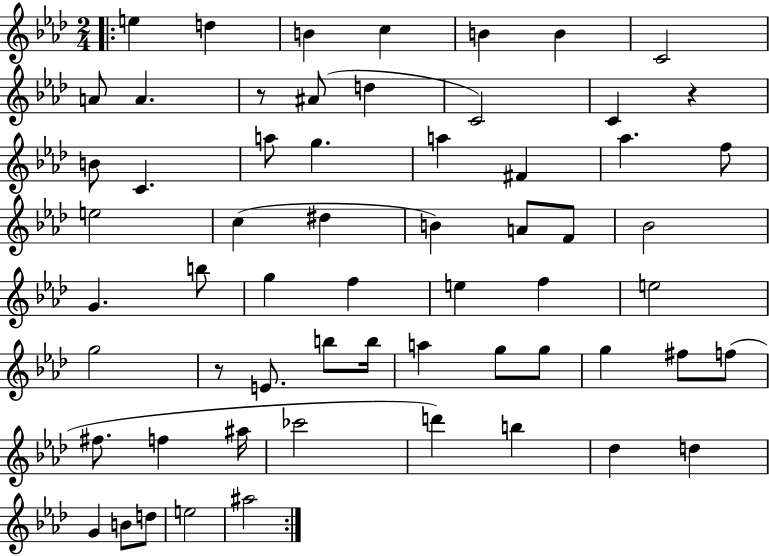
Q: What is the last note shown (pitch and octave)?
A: A#5